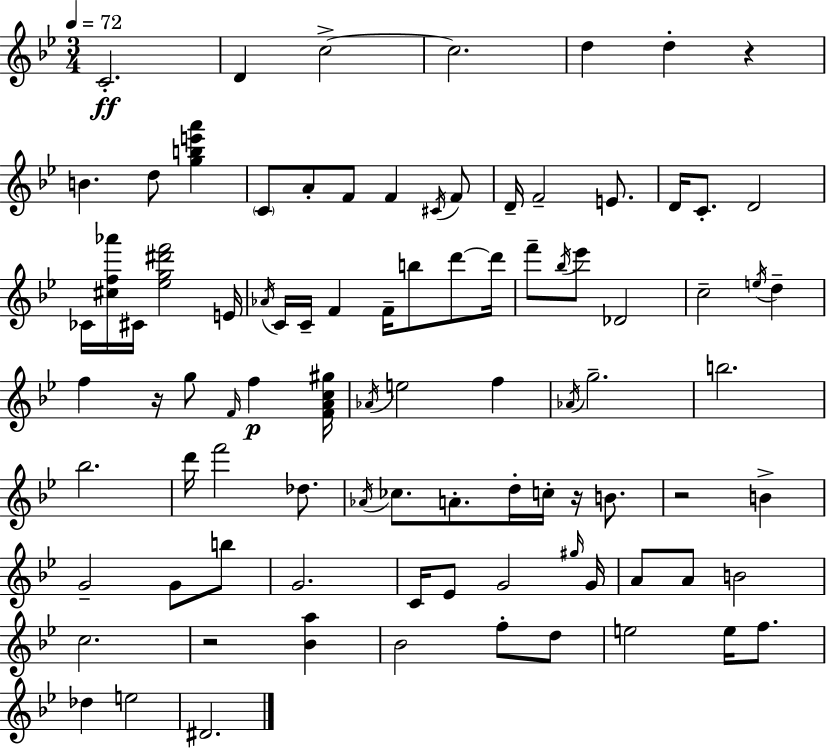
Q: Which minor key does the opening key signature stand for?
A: G minor